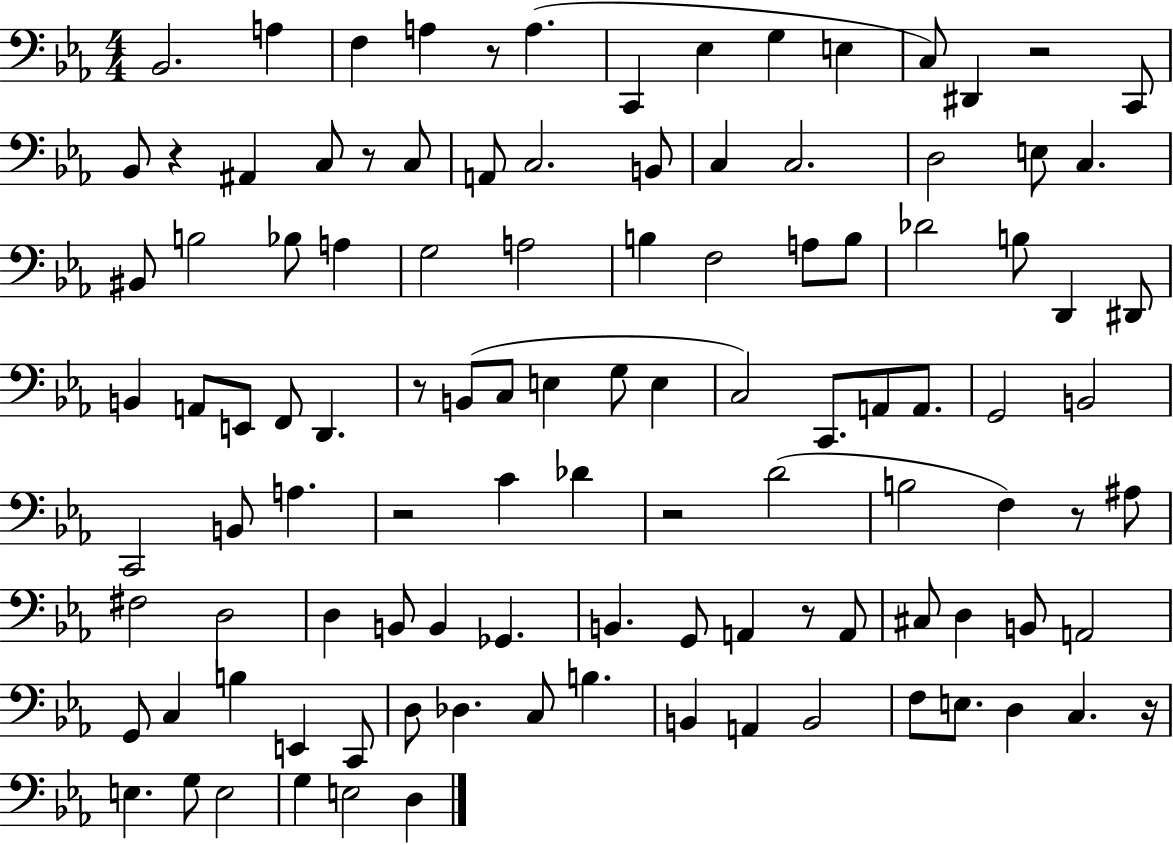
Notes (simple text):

Bb2/h. A3/q F3/q A3/q R/e A3/q. C2/q Eb3/q G3/q E3/q C3/e D#2/q R/h C2/e Bb2/e R/q A#2/q C3/e R/e C3/e A2/e C3/h. B2/e C3/q C3/h. D3/h E3/e C3/q. B#2/e B3/h Bb3/e A3/q G3/h A3/h B3/q F3/h A3/e B3/e Db4/h B3/e D2/q D#2/e B2/q A2/e E2/e F2/e D2/q. R/e B2/e C3/e E3/q G3/e E3/q C3/h C2/e. A2/e A2/e. G2/h B2/h C2/h B2/e A3/q. R/h C4/q Db4/q R/h D4/h B3/h F3/q R/e A#3/e F#3/h D3/h D3/q B2/e B2/q Gb2/q. B2/q. G2/e A2/q R/e A2/e C#3/e D3/q B2/e A2/h G2/e C3/q B3/q E2/q C2/e D3/e Db3/q. C3/e B3/q. B2/q A2/q B2/h F3/e E3/e. D3/q C3/q. R/s E3/q. G3/e E3/h G3/q E3/h D3/q